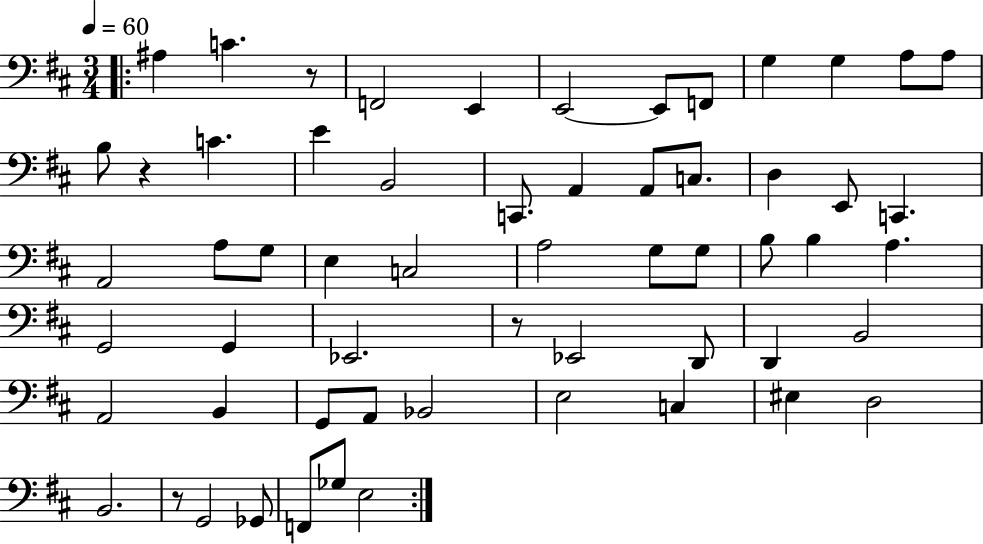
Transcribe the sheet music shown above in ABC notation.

X:1
T:
M:3/4
L:1/8
Q:1/4=60
K:D clef=bass
|: ^A,2 =C3 z | =F,,4 E,,2 | E,,4- E,, =F,, | G,2 G,2 A, A, |
B, z2 =C3 | E2 B,,4 | =C,,3/2 A,,2 A,, =C,3/2 | D,2 E,, =C,,3 |
A,,4 A, G, | E,2 =C,4 | A,4 G, G, | B, B,2 A,3 |
G,,4 G,,2 | _E,,6 | z _E,,4 D,, | D,,2 B,,4 |
A,,4 B,,2 | G,, A,, _B,,4 | E,4 =C,2 | ^E,2 D,4 |
B,,6 | z G,,4 _G,, | =F,, _G, E,4 :|